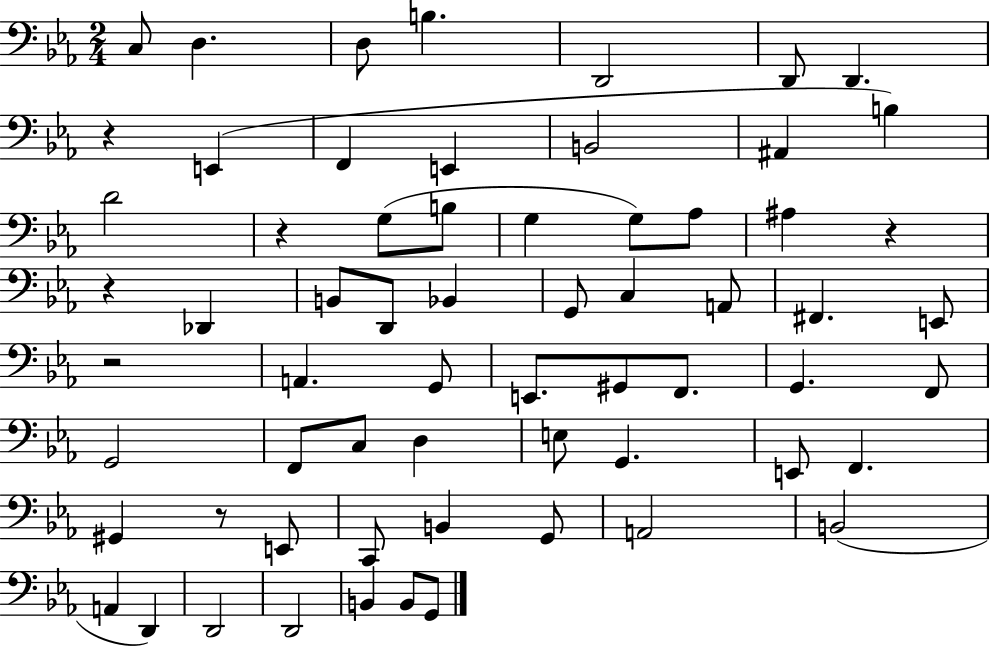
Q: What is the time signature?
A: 2/4